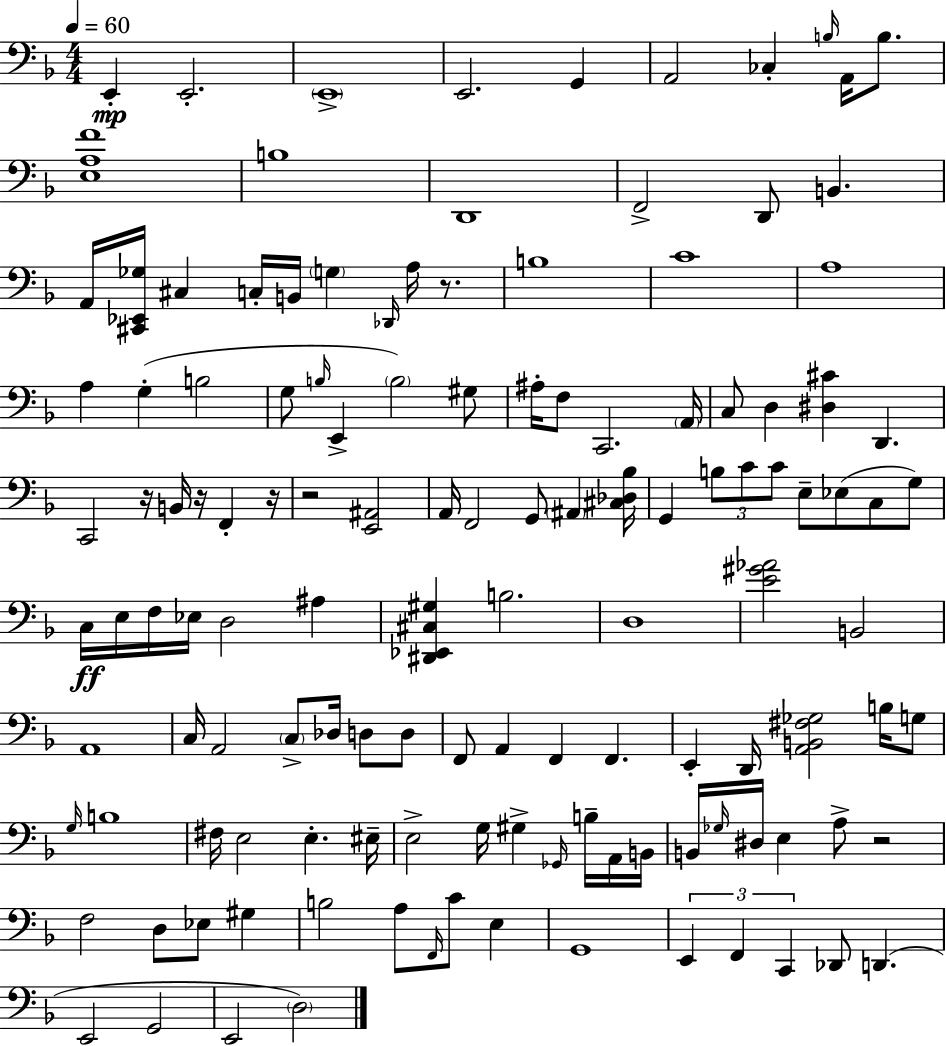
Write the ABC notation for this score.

X:1
T:
M:4/4
L:1/8
Q:1/4=60
K:F clef=bass
!mp!.E,,2 .E,,6 | !accent!E,,8 | E,,6 G,,2 | A,,4 ._C,2 {=B,/2} A,,/2 =B,3/2 |
[E,A,F]8 | =B,8 | D,,8 | !accent!F,,4 D,, =B,,3 |
A,,/2 [^C,,_E,,_G,]/2 ^C,2 .=C,/2 =B,,/2 =G,2 {_D,,/2} A,/2 z3/2 | =B,8 | C8 | A,8 |
A,2 (.G,2 =B,4 | G, {=B,/2} !accent!E,,2 =B,4) ^G, | .^A,/2 F, C,,6 =A,,/2 | C, D,2 [^D,^C]2 =D,,3 |
C,,4 z/2 =B,,/2 z/2 .F,,2 z/2 | z4 [E,,^A,,]4 | A,,/2 F,,4 G,, ^A,,2 [^C,_D,B,]/2 | G,,2 (3=B, C C !tenuto!E, (_E, C, G,) |
!ff!C,/2 E,/2 F,/2 _E,/2 D,4 ^A,2 | [^D,,_E,,^C,^G,]2 =B,6 | D,8 | [E^G_A]4 =B,,4 |
A,,8 | C,/2 A,,4 !accent!C, _D,/2 =D, =D, | F,, A,,2 F,,2 F,,3 | .E,,2 D,,/2 [A,,=B,,^F,_G,]4 =B,/2 =G, |
{G,/2} =B,8 | ^F,/2 E,4 .E,3 !tenuto!^E,/2 | !accent!E,4 G,/2 !accent!^G,2 {_G,,/2} !tenuto!=B,/2 A,,/2 =B,,/2 | =B,,/2 {_G,/2} ^D,/2 E,2 !accent!A, z4 |
F,4 D, _E, ^G,2 | =B,4 A, {F,,/2} C E,2 | G,,8 | (3E,,2 F,,2 C,,2 _D,, (=D,,3 |
E,,4 G,,4 | E,,4 D,4) |]